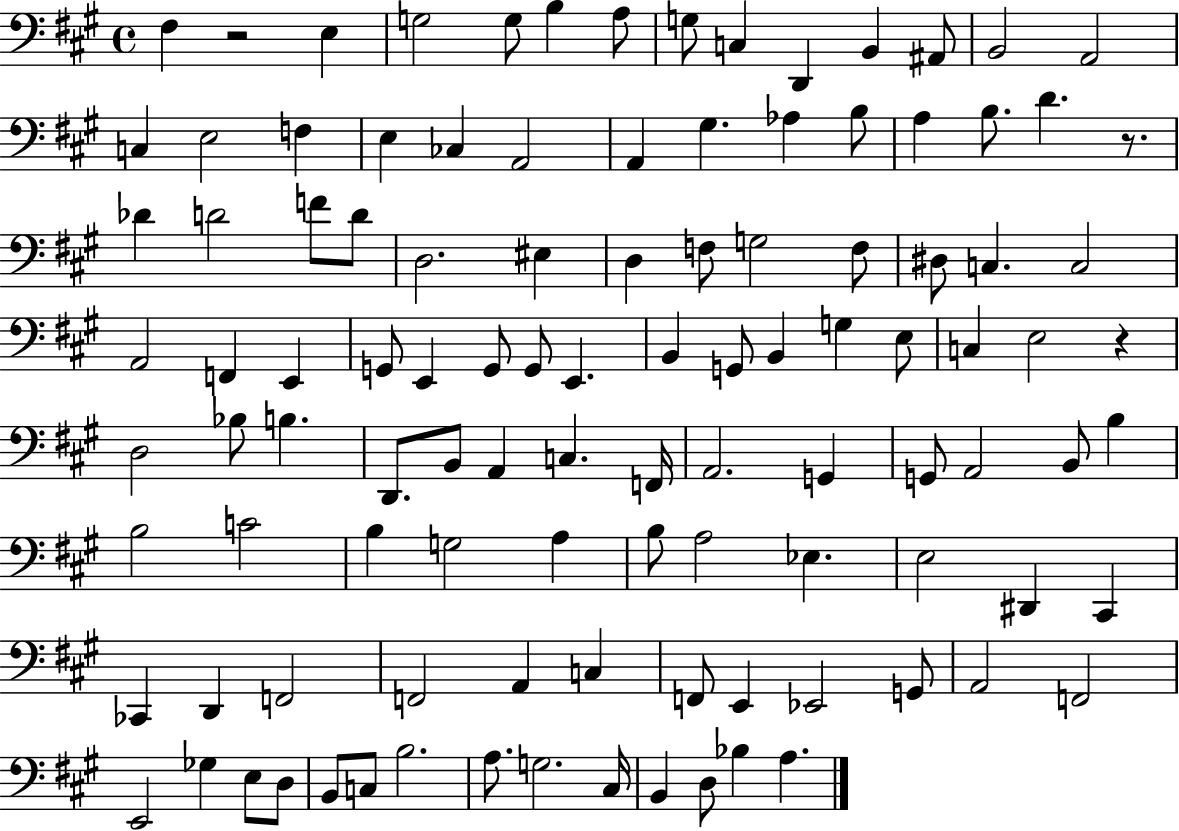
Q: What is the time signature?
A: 4/4